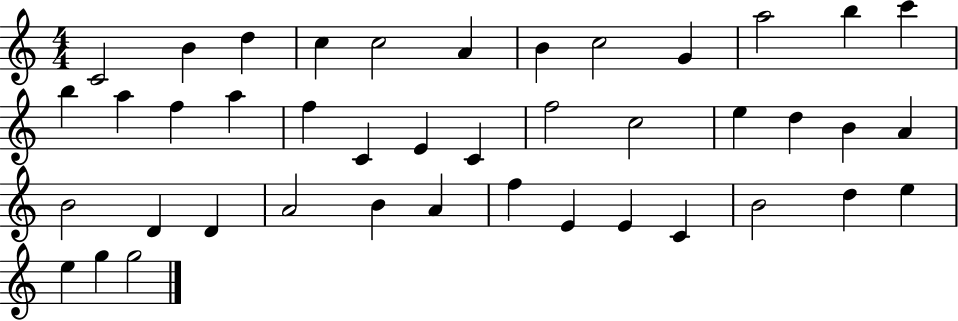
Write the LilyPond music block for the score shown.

{
  \clef treble
  \numericTimeSignature
  \time 4/4
  \key c \major
  c'2 b'4 d''4 | c''4 c''2 a'4 | b'4 c''2 g'4 | a''2 b''4 c'''4 | \break b''4 a''4 f''4 a''4 | f''4 c'4 e'4 c'4 | f''2 c''2 | e''4 d''4 b'4 a'4 | \break b'2 d'4 d'4 | a'2 b'4 a'4 | f''4 e'4 e'4 c'4 | b'2 d''4 e''4 | \break e''4 g''4 g''2 | \bar "|."
}